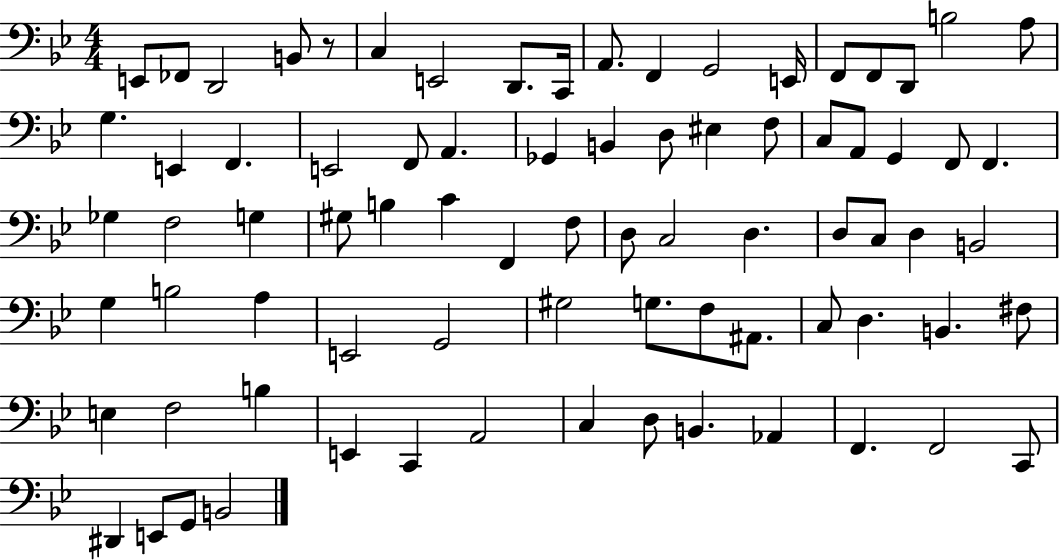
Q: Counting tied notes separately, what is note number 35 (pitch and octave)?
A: F3